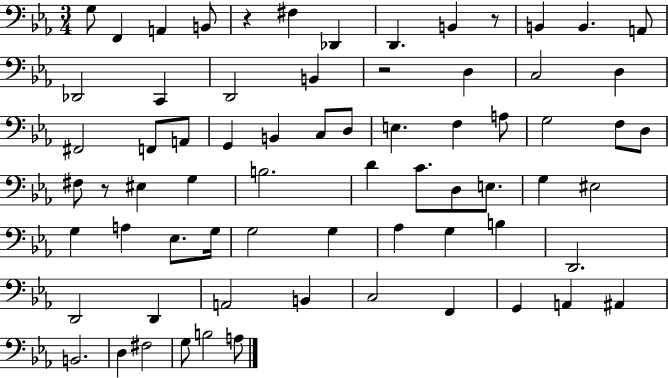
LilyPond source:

{
  \clef bass
  \numericTimeSignature
  \time 3/4
  \key ees \major
  g8 f,4 a,4 b,8 | r4 fis4 des,4 | d,4. b,4 r8 | b,4 b,4. a,8 | \break des,2 c,4 | d,2 b,4 | r2 d4 | c2 d4 | \break fis,2 f,8 a,8 | g,4 b,4 c8 d8 | e4. f4 a8 | g2 f8 d8 | \break fis8 r8 eis4 g4 | b2. | d'4 c'8. d8 e8. | g4 eis2 | \break g4 a4 ees8. g16 | g2 g4 | aes4 g4 b4 | d,2. | \break d,2 d,4 | a,2 b,4 | c2 f,4 | g,4 a,4 ais,4 | \break b,2. | d4 fis2 | g8 b2 a8 | \bar "|."
}